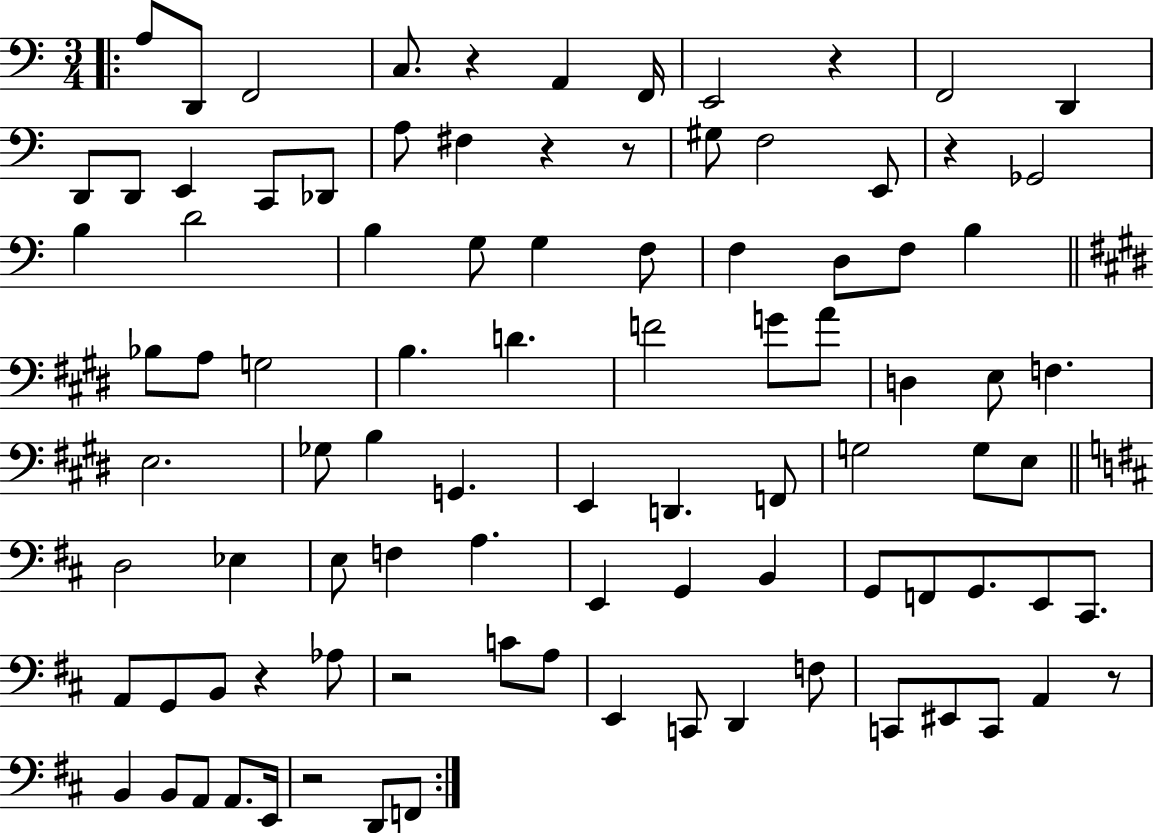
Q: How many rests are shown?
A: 9